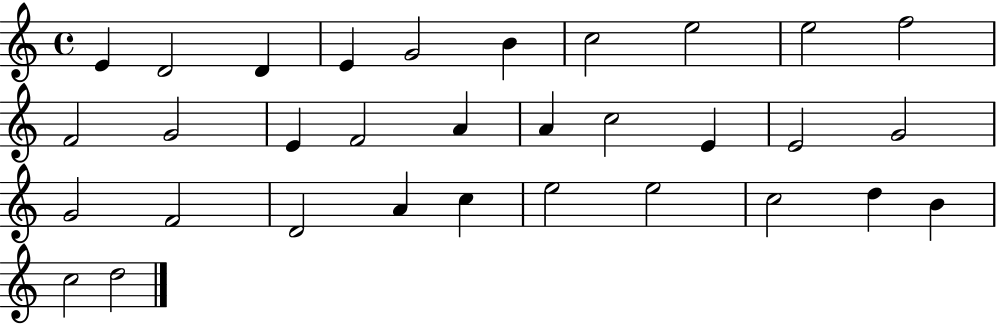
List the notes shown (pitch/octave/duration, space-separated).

E4/q D4/h D4/q E4/q G4/h B4/q C5/h E5/h E5/h F5/h F4/h G4/h E4/q F4/h A4/q A4/q C5/h E4/q E4/h G4/h G4/h F4/h D4/h A4/q C5/q E5/h E5/h C5/h D5/q B4/q C5/h D5/h